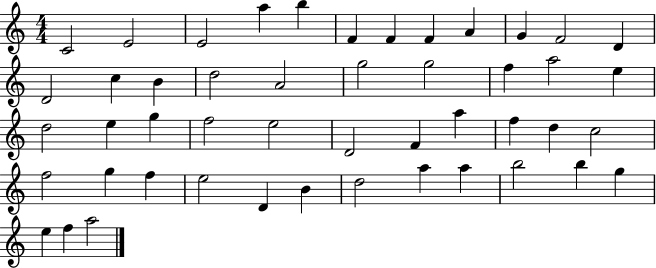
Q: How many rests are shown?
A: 0